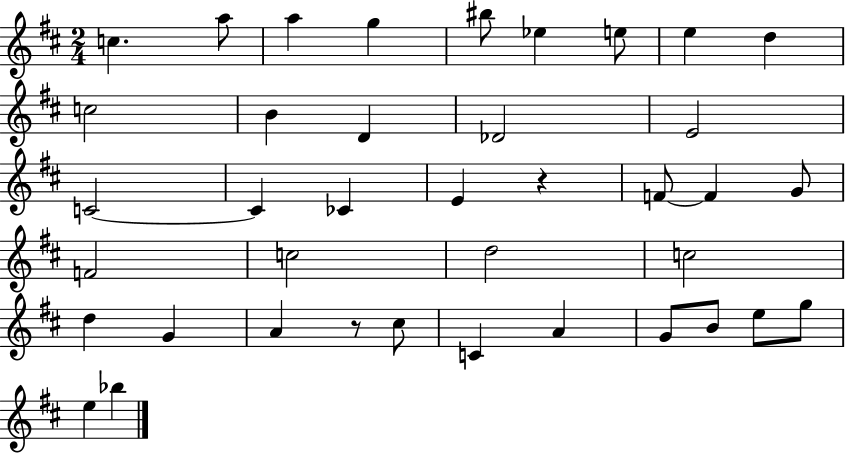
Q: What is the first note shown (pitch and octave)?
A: C5